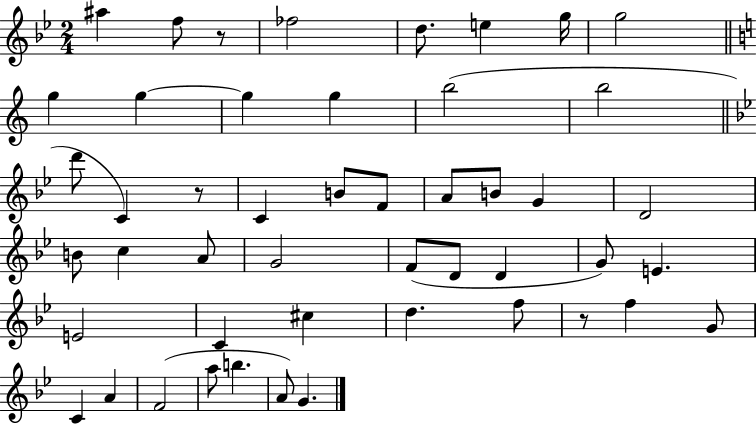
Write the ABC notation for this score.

X:1
T:
M:2/4
L:1/8
K:Bb
^a2 f z | _f4 | d3/2 =e2 g/2 | g4 ||
K:C
g2 g2- | g2 g2 | (b4 | b4 ||
K:Bb
d' C2) z | C2 =B F | A =B G2 | D4 |
=B c2 A | G4 | (F D D2 | G) =E3 |
=E4 | C2 ^c2 | d3 f | z f2 G |
C2 A2 | (F4 | a =b3 | A) G3 |]